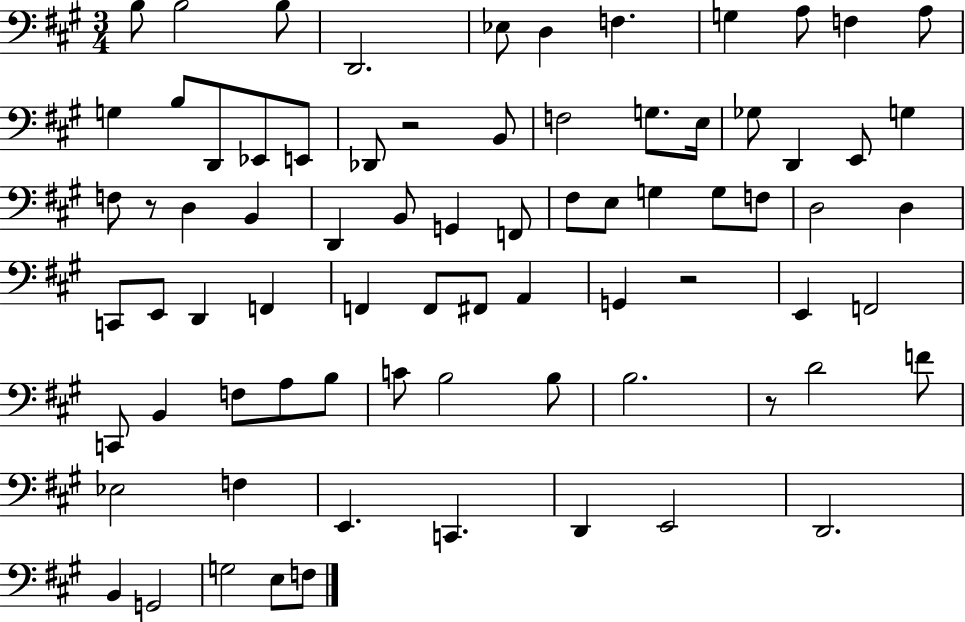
{
  \clef bass
  \numericTimeSignature
  \time 3/4
  \key a \major
  b8 b2 b8 | d,2. | ees8 d4 f4. | g4 a8 f4 a8 | \break g4 b8 d,8 ees,8 e,8 | des,8 r2 b,8 | f2 g8. e16 | ges8 d,4 e,8 g4 | \break f8 r8 d4 b,4 | d,4 b,8 g,4 f,8 | fis8 e8 g4 g8 f8 | d2 d4 | \break c,8 e,8 d,4 f,4 | f,4 f,8 fis,8 a,4 | g,4 r2 | e,4 f,2 | \break c,8 b,4 f8 a8 b8 | c'8 b2 b8 | b2. | r8 d'2 f'8 | \break ees2 f4 | e,4. c,4. | d,4 e,2 | d,2. | \break b,4 g,2 | g2 e8 f8 | \bar "|."
}